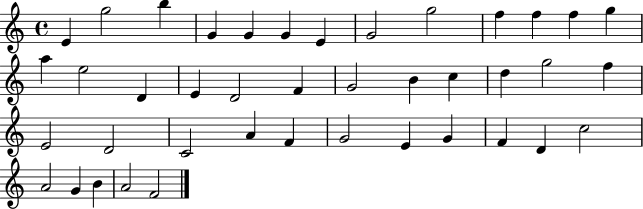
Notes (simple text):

E4/q G5/h B5/q G4/q G4/q G4/q E4/q G4/h G5/h F5/q F5/q F5/q G5/q A5/q E5/h D4/q E4/q D4/h F4/q G4/h B4/q C5/q D5/q G5/h F5/q E4/h D4/h C4/h A4/q F4/q G4/h E4/q G4/q F4/q D4/q C5/h A4/h G4/q B4/q A4/h F4/h